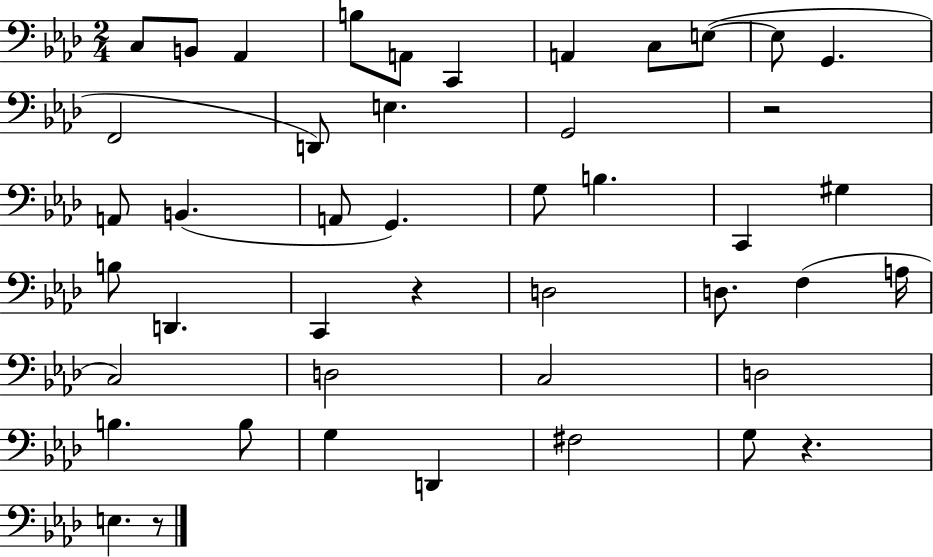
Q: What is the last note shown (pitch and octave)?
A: E3